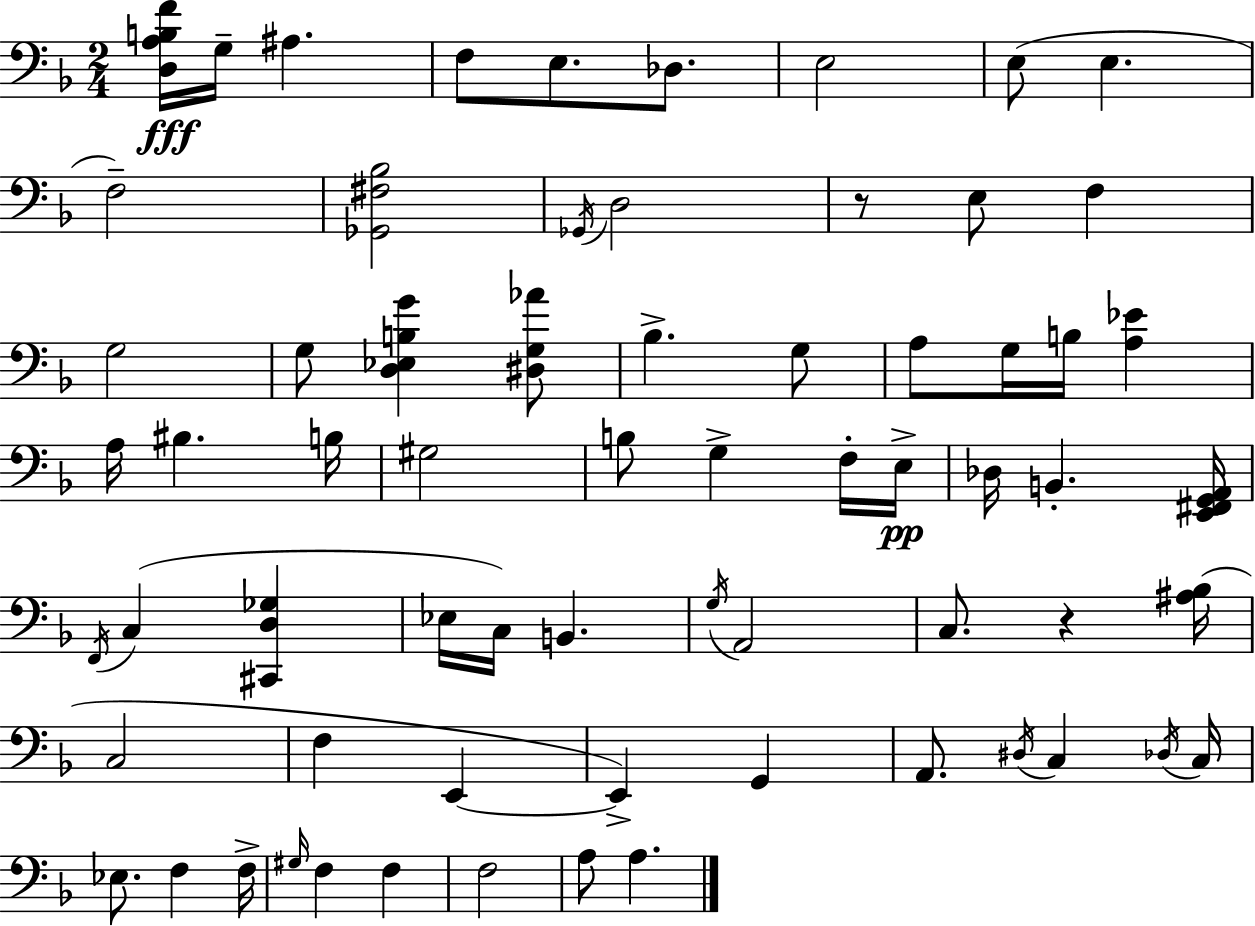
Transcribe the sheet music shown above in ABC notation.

X:1
T:
M:2/4
L:1/8
K:F clef=bass
!fff![D,A,=B,F]/2 !tenuto!G,/2 ^A,3 | F, E,3/2 _D,3/2 | E,4 | (E, E,3 |
!tenuto!F,4) | [_G,,^F,B,]4 | {/_G,,/2} D,4 | z E, F,2 |
G,4 | G, [D,_E,=B,G]2 [^D,G,_A] | !accent!B,3 G, | A, G,/2 =B,/2 [A,_E]2 |
A,/2 ^B,3 =B,/2 | ^G,4 | =B, !accent!G,2 .F,/2 !pp!!accent!E,/2 | _D,/2 .=B,,3 [E,,^F,,G,,A,,]/2 |
{/F,,/2} (C,2 [^C,,D,_G,]2 | _E,/2 C,/2) =B,,3 | {/G,/2} A,,4 | C,3/2 z2 ([^A,B,]/2 |
C,4 | F,2 E,,2- | !accent!E,,2) G,,2 | A,,3/2 {/^D,/2} C,2 {/_D,/2} C,/2 |
_E,3/2 F,2 !accent!F,/2 | {^G,/2} F,2 F,2 | F,4 | A, A,3 |]